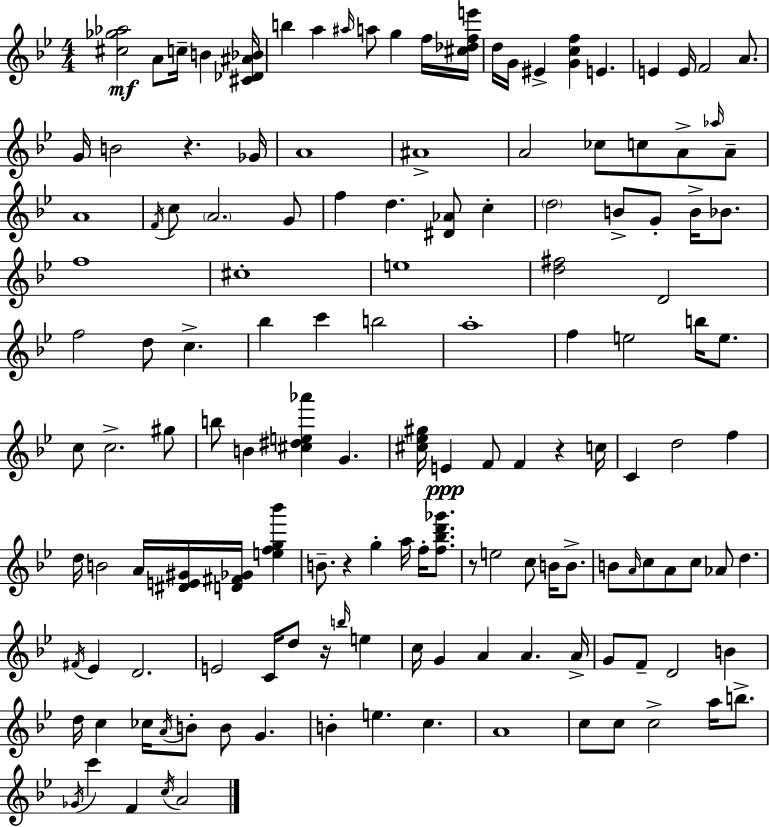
{
  \clef treble
  \numericTimeSignature
  \time 4/4
  \key g \minor
  <cis'' ges'' aes''>2\mf a'8 c''16-- b'4 <cis' des' ais' bes'>16 | b''4 a''4 \grace { ais''16 } a''8 g''4 f''16 <cis'' des'' f'' e'''>16 | d''16 g'16 eis'4-> <g' c'' f''>4 e'4. | e'4 e'16 f'2 a'8. | \break g'16 b'2 r4. ges'16 | a'1 | ais'1-> | a'2 ces''8 c''8 a'8-> \grace { aes''16 } a'8-- | \break a'1 | \acciaccatura { f'16 } c''8 \parenthesize a'2. g'8 | f''4 d''4. <dis' aes'>8 c''4-. | \parenthesize d''2 b'8-> g'8-. b'16-> bes'8. | \break f''1 | cis''1-. | e''1 | <d'' fis''>2 d'2 | \break f''2 d''8 c''4.-> | bes''4 c'''4 b''2 | a''1-. | f''4 e''2 b''16 e''8. | \break c''8 c''2.-> gis''8 | b''8 b'4 <cis'' dis'' e'' aes'''>4 g'4. | <cis'' ees'' gis''>16 e'4\ppp f'8 f'4 r4 c''16 | c'4 d''2 f''4 | \break d''16 b'2 a'16 <dis' e' gis'>16 <d' fis' ges'>16 <e'' f'' g'' bes'''>4 | b'8.-- r4 g''4-. a''16 f''16-. <f'' bes'' d''' ges'''>8. | r8 e''2 c''8 b'16 b'8.-> | b'8 \grace { a'16 } c''8 a'8 c''8 aes'8 d''4. | \break \acciaccatura { fis'16 } ees'4 d'2. | e'2 c'16 d''8 r16 \grace { b''16 } e''4 | c''16 g'4 a'4 a'4. a'16-> | g'8 f'8-- d'2 b'4 | \break d''16 c''4 ces''16 \acciaccatura { a'16 } b'8-. b'8 g'4. | b'4-. e''4. c''4. | a'1 | c''8 c''8 c''2-> a''16 b''8.-> | \break \acciaccatura { ges'16 } c'''4 f'4 \acciaccatura { c''16 } a'2 | \bar "|."
}